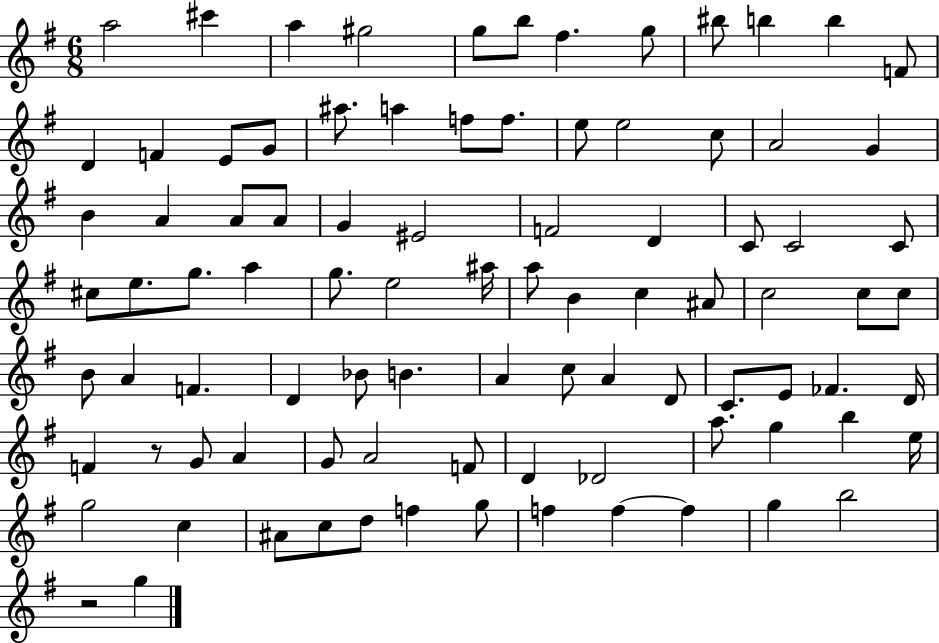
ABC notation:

X:1
T:
M:6/8
L:1/8
K:G
a4 ^c'2 | a2 ^g4 | g b f3 g | ^b =b2 =b2 =F |
D2 =F2 E G | ^a3/2 =a2 =f =f3/2 | e e4 c | A4 G2 |
B2 A2 A A | G2 ^E4 | =F4 D2 | C C4 C |
^c e3/2 g3/2 a2 | g3/2 e4 ^a/2 | a B2 c2 ^A | c4 c c |
B A2 =F3 | D2 _B =B3 | A2 c A2 D | C3/2 E _F3 D/2 |
=F2 z G A2 | G A4 =F | D2 _D4 | a3/2 g2 b2 e/2 |
g4 c2 | ^A c d =f2 g | =f2 =f2- =f2 | g2 b4 |
z4 g2 |]